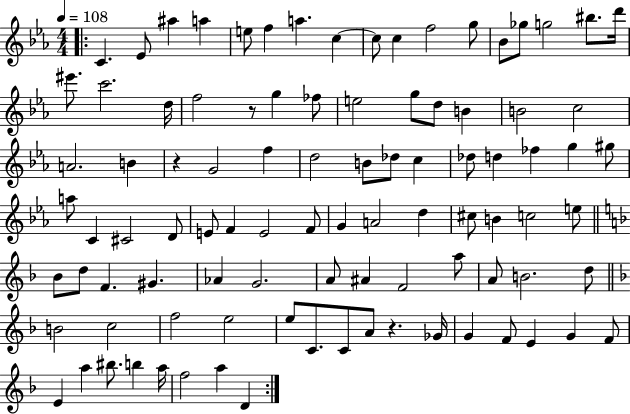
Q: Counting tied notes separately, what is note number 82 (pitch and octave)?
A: E4